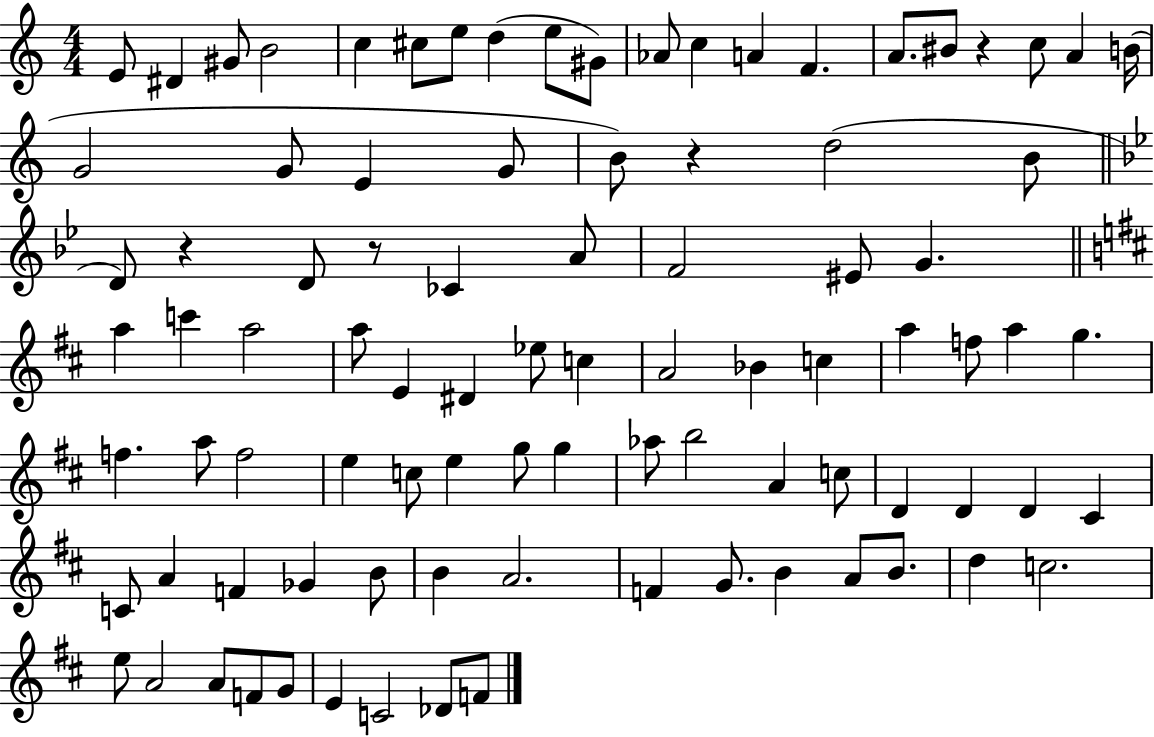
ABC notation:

X:1
T:
M:4/4
L:1/8
K:C
E ^D2 ^G B4 | c2 ^c e (d2 e ^G) | _A c2 =A2 F3 | A3/2 ^B z2 c A2 (=B/2 |
G4 G E2 G | B) z2 (d4 B ||
K:Gm
D) z2 D z _C2 A | F4 ^E G3 ||
K:Bm
a2 =c'2 a4 | a E2 ^D2 _e =c2 | A4 _B2 =c2 | a2 =f a2 g3 |
=f3 a =f4 | e2 =c e2 g g2 | _a b4 =A2 =c | D2 D2 D2 C2 |
=C A2 =F2 _G2 B | B2 A6 | =F2 G3/2 B2 A B3/2 | d2 =c6 |
e A4 A =F G | E2 =C4 _D =F |]